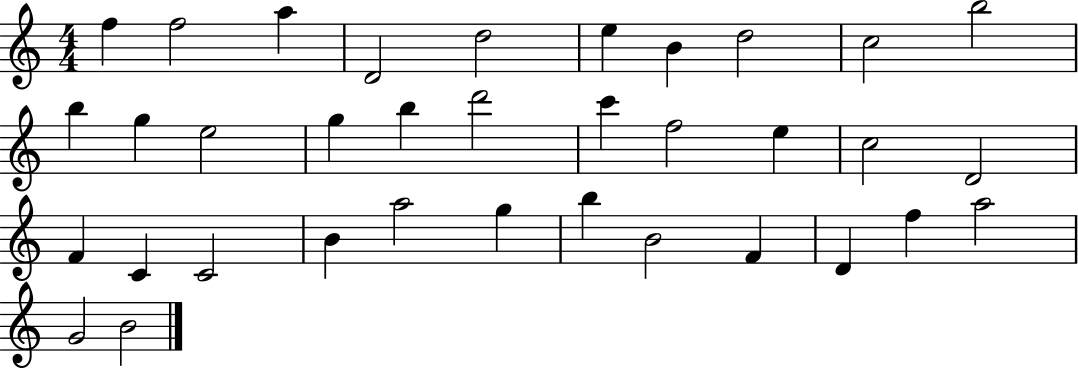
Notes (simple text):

F5/q F5/h A5/q D4/h D5/h E5/q B4/q D5/h C5/h B5/h B5/q G5/q E5/h G5/q B5/q D6/h C6/q F5/h E5/q C5/h D4/h F4/q C4/q C4/h B4/q A5/h G5/q B5/q B4/h F4/q D4/q F5/q A5/h G4/h B4/h